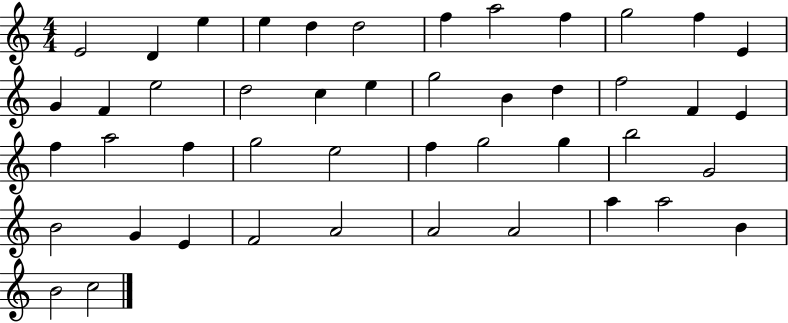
{
  \clef treble
  \numericTimeSignature
  \time 4/4
  \key c \major
  e'2 d'4 e''4 | e''4 d''4 d''2 | f''4 a''2 f''4 | g''2 f''4 e'4 | \break g'4 f'4 e''2 | d''2 c''4 e''4 | g''2 b'4 d''4 | f''2 f'4 e'4 | \break f''4 a''2 f''4 | g''2 e''2 | f''4 g''2 g''4 | b''2 g'2 | \break b'2 g'4 e'4 | f'2 a'2 | a'2 a'2 | a''4 a''2 b'4 | \break b'2 c''2 | \bar "|."
}